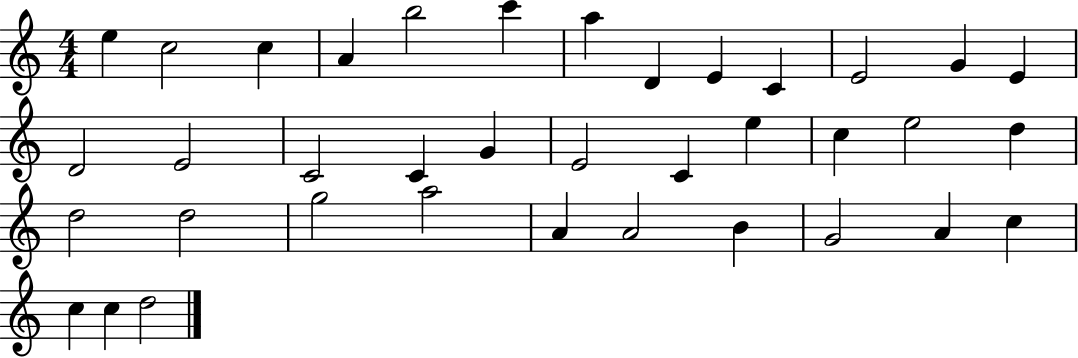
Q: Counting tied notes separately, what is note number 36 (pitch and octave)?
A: C5